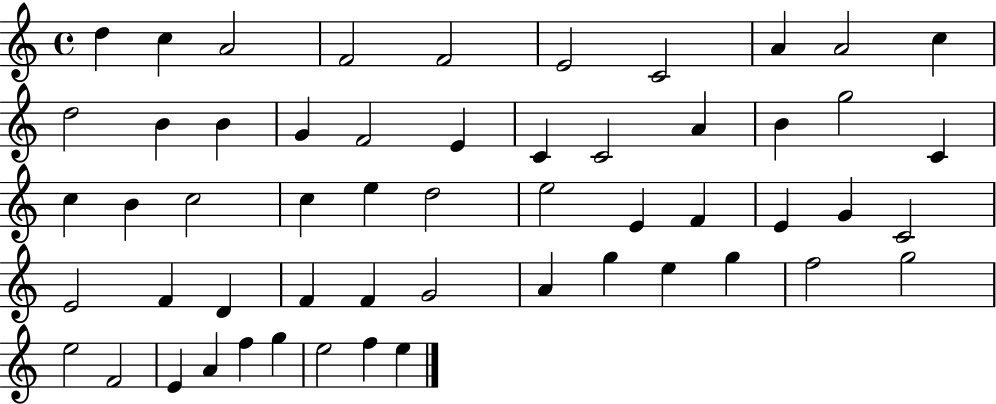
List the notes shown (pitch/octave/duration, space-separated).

D5/q C5/q A4/h F4/h F4/h E4/h C4/h A4/q A4/h C5/q D5/h B4/q B4/q G4/q F4/h E4/q C4/q C4/h A4/q B4/q G5/h C4/q C5/q B4/q C5/h C5/q E5/q D5/h E5/h E4/q F4/q E4/q G4/q C4/h E4/h F4/q D4/q F4/q F4/q G4/h A4/q G5/q E5/q G5/q F5/h G5/h E5/h F4/h E4/q A4/q F5/q G5/q E5/h F5/q E5/q